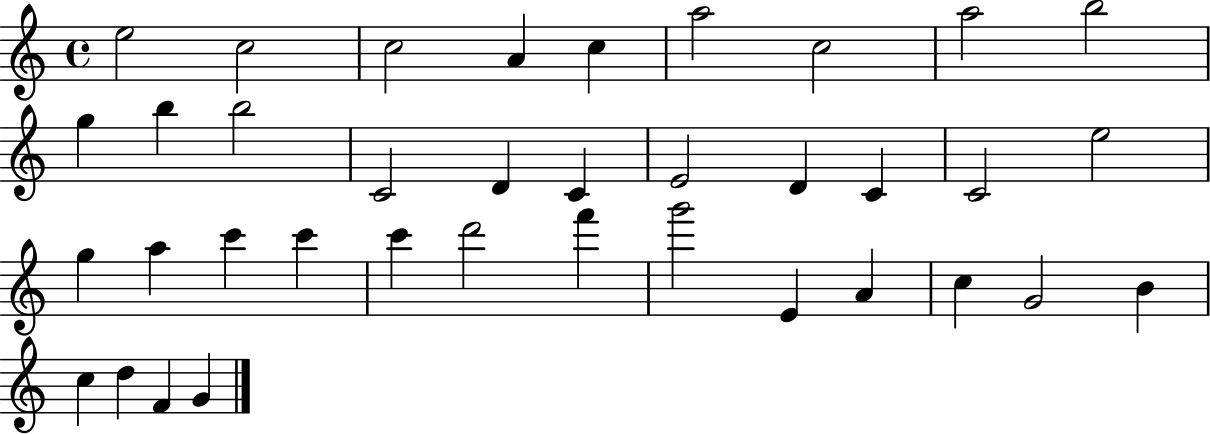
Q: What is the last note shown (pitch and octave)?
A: G4